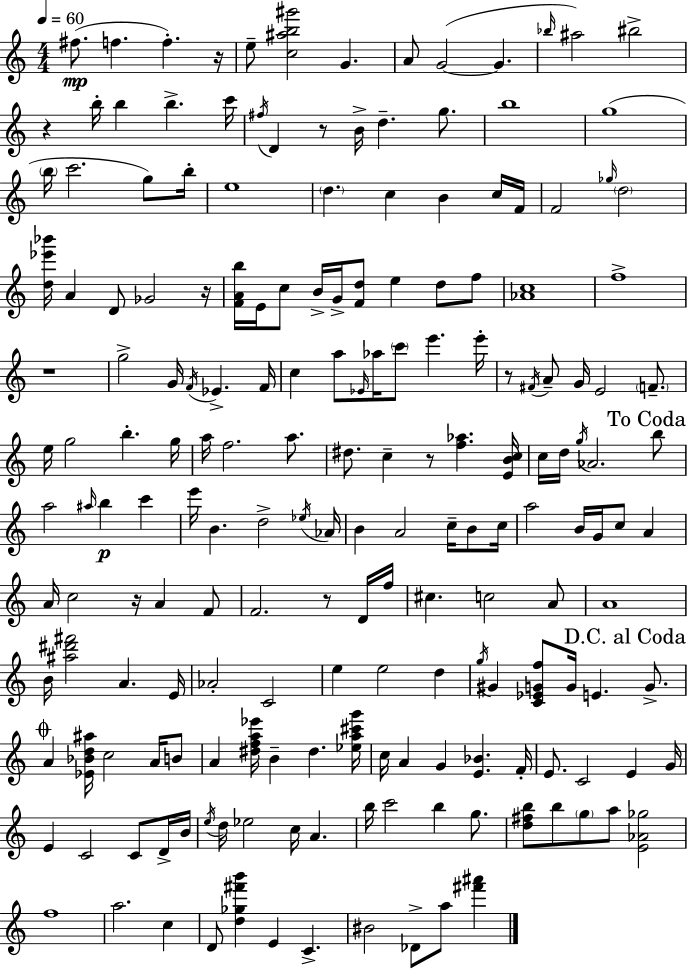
X:1
T:
M:4/4
L:1/8
Q:1/4=60
K:C
(!mp!^f3/2 =f3 .=f3) z/2 | !tenuto!e [c^ab^g']4 =G3 | A (G4- G3 | {_b/2} ^a4) !accent!^b4 |
z2 .b/2 b2 !accent!b3 c'/2 | {/^f/2} D2 z !accent!B/2 !tenuto!d3 g3/2 | b8 | (g8 |
b/2 c'6 g) .b/2 | e8 | d3 c2 B2 c/2 F/2 | F4 {_g/2} d4 |
[d_e'_b']/2 A2 D _G4 z/2 | [FAb]/2 E/2 c !accent!B/2 !accent!G/2 [Fd] e2 d f | [_Ac]8 | !accent!f8 |
z8 | !accent!g4 G/2 {/F/2} !accent!_E3 F/2 | c2 a {_E/2} _a/2 c' =e'3 .=e'/2 | z {/^F/2} !tenuto!A G/2 E4 !tenuto!=F3/2 |
e/2 g4 .b3 g/2 | a/2 f6 a3/2 | ^d3/2 !tenuto!c2 z [f_a]3 [EBc]/2 | c/2 d/2 {/g/2} _A6 b "^To Coda"|
a4 {^a/2} !p!b2 c'2 | e'/2 B3 !accent!d4 {/_e/2} _A/2 | B2 A4 !tenuto!c/2 B c/2 | a4 B/2 G/2 c A2 |
A/2 c4 z/2 A2 F | F6 z D/2 f/2 | ^c3 =c4 A | A8 |
B/2 [^a^d'^f']4 =A3 E/2 | ._A4 C4 | e2 e4 d2 | {/g/2} ^G2 [C_E=Gf] =G/2 =E3 !accent!=G3/2 "^D.C. al Coda"|
!coda!A2 [_E_Bd^a]/2 c4 =A/2 =B | A2 [^dfa_e']/2 !tenuto!B2 ^d3 [_ea^c'g']/2 | c/2 A2 G2 [E_B]3 .F/2 | E3/2 C4 E2 G/2 |
E2 C4 C !accent!D/2 B/2 | {/e/2} d/2 _e4 c/2 A3 | b/2 c'4 b2 g3/2 | [d^fb] b g a [E_A_g]4 |
f8 | a6 c2 | D [d_g^f'b']2 E2 !accent!C3 | ^B4 !accent!_D a [^f'^a']2 |]